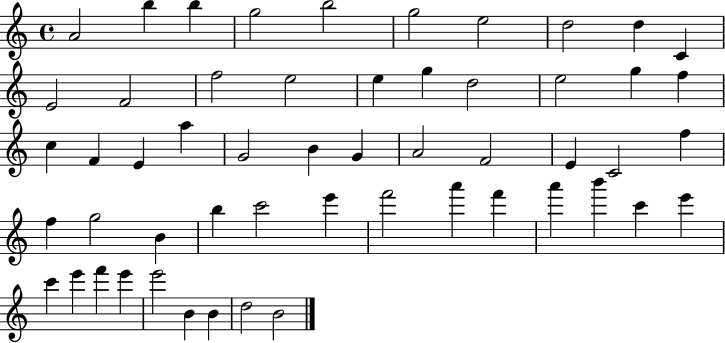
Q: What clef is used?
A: treble